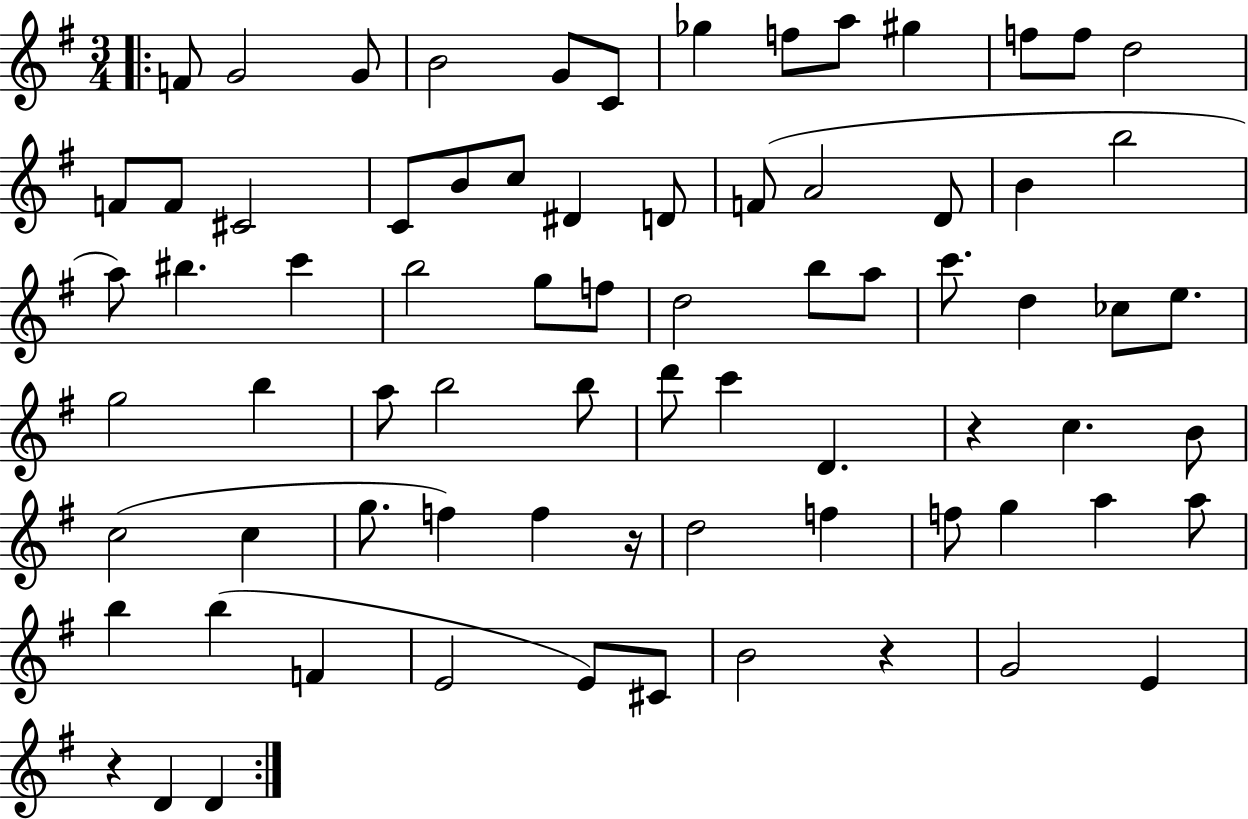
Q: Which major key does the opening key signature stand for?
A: G major